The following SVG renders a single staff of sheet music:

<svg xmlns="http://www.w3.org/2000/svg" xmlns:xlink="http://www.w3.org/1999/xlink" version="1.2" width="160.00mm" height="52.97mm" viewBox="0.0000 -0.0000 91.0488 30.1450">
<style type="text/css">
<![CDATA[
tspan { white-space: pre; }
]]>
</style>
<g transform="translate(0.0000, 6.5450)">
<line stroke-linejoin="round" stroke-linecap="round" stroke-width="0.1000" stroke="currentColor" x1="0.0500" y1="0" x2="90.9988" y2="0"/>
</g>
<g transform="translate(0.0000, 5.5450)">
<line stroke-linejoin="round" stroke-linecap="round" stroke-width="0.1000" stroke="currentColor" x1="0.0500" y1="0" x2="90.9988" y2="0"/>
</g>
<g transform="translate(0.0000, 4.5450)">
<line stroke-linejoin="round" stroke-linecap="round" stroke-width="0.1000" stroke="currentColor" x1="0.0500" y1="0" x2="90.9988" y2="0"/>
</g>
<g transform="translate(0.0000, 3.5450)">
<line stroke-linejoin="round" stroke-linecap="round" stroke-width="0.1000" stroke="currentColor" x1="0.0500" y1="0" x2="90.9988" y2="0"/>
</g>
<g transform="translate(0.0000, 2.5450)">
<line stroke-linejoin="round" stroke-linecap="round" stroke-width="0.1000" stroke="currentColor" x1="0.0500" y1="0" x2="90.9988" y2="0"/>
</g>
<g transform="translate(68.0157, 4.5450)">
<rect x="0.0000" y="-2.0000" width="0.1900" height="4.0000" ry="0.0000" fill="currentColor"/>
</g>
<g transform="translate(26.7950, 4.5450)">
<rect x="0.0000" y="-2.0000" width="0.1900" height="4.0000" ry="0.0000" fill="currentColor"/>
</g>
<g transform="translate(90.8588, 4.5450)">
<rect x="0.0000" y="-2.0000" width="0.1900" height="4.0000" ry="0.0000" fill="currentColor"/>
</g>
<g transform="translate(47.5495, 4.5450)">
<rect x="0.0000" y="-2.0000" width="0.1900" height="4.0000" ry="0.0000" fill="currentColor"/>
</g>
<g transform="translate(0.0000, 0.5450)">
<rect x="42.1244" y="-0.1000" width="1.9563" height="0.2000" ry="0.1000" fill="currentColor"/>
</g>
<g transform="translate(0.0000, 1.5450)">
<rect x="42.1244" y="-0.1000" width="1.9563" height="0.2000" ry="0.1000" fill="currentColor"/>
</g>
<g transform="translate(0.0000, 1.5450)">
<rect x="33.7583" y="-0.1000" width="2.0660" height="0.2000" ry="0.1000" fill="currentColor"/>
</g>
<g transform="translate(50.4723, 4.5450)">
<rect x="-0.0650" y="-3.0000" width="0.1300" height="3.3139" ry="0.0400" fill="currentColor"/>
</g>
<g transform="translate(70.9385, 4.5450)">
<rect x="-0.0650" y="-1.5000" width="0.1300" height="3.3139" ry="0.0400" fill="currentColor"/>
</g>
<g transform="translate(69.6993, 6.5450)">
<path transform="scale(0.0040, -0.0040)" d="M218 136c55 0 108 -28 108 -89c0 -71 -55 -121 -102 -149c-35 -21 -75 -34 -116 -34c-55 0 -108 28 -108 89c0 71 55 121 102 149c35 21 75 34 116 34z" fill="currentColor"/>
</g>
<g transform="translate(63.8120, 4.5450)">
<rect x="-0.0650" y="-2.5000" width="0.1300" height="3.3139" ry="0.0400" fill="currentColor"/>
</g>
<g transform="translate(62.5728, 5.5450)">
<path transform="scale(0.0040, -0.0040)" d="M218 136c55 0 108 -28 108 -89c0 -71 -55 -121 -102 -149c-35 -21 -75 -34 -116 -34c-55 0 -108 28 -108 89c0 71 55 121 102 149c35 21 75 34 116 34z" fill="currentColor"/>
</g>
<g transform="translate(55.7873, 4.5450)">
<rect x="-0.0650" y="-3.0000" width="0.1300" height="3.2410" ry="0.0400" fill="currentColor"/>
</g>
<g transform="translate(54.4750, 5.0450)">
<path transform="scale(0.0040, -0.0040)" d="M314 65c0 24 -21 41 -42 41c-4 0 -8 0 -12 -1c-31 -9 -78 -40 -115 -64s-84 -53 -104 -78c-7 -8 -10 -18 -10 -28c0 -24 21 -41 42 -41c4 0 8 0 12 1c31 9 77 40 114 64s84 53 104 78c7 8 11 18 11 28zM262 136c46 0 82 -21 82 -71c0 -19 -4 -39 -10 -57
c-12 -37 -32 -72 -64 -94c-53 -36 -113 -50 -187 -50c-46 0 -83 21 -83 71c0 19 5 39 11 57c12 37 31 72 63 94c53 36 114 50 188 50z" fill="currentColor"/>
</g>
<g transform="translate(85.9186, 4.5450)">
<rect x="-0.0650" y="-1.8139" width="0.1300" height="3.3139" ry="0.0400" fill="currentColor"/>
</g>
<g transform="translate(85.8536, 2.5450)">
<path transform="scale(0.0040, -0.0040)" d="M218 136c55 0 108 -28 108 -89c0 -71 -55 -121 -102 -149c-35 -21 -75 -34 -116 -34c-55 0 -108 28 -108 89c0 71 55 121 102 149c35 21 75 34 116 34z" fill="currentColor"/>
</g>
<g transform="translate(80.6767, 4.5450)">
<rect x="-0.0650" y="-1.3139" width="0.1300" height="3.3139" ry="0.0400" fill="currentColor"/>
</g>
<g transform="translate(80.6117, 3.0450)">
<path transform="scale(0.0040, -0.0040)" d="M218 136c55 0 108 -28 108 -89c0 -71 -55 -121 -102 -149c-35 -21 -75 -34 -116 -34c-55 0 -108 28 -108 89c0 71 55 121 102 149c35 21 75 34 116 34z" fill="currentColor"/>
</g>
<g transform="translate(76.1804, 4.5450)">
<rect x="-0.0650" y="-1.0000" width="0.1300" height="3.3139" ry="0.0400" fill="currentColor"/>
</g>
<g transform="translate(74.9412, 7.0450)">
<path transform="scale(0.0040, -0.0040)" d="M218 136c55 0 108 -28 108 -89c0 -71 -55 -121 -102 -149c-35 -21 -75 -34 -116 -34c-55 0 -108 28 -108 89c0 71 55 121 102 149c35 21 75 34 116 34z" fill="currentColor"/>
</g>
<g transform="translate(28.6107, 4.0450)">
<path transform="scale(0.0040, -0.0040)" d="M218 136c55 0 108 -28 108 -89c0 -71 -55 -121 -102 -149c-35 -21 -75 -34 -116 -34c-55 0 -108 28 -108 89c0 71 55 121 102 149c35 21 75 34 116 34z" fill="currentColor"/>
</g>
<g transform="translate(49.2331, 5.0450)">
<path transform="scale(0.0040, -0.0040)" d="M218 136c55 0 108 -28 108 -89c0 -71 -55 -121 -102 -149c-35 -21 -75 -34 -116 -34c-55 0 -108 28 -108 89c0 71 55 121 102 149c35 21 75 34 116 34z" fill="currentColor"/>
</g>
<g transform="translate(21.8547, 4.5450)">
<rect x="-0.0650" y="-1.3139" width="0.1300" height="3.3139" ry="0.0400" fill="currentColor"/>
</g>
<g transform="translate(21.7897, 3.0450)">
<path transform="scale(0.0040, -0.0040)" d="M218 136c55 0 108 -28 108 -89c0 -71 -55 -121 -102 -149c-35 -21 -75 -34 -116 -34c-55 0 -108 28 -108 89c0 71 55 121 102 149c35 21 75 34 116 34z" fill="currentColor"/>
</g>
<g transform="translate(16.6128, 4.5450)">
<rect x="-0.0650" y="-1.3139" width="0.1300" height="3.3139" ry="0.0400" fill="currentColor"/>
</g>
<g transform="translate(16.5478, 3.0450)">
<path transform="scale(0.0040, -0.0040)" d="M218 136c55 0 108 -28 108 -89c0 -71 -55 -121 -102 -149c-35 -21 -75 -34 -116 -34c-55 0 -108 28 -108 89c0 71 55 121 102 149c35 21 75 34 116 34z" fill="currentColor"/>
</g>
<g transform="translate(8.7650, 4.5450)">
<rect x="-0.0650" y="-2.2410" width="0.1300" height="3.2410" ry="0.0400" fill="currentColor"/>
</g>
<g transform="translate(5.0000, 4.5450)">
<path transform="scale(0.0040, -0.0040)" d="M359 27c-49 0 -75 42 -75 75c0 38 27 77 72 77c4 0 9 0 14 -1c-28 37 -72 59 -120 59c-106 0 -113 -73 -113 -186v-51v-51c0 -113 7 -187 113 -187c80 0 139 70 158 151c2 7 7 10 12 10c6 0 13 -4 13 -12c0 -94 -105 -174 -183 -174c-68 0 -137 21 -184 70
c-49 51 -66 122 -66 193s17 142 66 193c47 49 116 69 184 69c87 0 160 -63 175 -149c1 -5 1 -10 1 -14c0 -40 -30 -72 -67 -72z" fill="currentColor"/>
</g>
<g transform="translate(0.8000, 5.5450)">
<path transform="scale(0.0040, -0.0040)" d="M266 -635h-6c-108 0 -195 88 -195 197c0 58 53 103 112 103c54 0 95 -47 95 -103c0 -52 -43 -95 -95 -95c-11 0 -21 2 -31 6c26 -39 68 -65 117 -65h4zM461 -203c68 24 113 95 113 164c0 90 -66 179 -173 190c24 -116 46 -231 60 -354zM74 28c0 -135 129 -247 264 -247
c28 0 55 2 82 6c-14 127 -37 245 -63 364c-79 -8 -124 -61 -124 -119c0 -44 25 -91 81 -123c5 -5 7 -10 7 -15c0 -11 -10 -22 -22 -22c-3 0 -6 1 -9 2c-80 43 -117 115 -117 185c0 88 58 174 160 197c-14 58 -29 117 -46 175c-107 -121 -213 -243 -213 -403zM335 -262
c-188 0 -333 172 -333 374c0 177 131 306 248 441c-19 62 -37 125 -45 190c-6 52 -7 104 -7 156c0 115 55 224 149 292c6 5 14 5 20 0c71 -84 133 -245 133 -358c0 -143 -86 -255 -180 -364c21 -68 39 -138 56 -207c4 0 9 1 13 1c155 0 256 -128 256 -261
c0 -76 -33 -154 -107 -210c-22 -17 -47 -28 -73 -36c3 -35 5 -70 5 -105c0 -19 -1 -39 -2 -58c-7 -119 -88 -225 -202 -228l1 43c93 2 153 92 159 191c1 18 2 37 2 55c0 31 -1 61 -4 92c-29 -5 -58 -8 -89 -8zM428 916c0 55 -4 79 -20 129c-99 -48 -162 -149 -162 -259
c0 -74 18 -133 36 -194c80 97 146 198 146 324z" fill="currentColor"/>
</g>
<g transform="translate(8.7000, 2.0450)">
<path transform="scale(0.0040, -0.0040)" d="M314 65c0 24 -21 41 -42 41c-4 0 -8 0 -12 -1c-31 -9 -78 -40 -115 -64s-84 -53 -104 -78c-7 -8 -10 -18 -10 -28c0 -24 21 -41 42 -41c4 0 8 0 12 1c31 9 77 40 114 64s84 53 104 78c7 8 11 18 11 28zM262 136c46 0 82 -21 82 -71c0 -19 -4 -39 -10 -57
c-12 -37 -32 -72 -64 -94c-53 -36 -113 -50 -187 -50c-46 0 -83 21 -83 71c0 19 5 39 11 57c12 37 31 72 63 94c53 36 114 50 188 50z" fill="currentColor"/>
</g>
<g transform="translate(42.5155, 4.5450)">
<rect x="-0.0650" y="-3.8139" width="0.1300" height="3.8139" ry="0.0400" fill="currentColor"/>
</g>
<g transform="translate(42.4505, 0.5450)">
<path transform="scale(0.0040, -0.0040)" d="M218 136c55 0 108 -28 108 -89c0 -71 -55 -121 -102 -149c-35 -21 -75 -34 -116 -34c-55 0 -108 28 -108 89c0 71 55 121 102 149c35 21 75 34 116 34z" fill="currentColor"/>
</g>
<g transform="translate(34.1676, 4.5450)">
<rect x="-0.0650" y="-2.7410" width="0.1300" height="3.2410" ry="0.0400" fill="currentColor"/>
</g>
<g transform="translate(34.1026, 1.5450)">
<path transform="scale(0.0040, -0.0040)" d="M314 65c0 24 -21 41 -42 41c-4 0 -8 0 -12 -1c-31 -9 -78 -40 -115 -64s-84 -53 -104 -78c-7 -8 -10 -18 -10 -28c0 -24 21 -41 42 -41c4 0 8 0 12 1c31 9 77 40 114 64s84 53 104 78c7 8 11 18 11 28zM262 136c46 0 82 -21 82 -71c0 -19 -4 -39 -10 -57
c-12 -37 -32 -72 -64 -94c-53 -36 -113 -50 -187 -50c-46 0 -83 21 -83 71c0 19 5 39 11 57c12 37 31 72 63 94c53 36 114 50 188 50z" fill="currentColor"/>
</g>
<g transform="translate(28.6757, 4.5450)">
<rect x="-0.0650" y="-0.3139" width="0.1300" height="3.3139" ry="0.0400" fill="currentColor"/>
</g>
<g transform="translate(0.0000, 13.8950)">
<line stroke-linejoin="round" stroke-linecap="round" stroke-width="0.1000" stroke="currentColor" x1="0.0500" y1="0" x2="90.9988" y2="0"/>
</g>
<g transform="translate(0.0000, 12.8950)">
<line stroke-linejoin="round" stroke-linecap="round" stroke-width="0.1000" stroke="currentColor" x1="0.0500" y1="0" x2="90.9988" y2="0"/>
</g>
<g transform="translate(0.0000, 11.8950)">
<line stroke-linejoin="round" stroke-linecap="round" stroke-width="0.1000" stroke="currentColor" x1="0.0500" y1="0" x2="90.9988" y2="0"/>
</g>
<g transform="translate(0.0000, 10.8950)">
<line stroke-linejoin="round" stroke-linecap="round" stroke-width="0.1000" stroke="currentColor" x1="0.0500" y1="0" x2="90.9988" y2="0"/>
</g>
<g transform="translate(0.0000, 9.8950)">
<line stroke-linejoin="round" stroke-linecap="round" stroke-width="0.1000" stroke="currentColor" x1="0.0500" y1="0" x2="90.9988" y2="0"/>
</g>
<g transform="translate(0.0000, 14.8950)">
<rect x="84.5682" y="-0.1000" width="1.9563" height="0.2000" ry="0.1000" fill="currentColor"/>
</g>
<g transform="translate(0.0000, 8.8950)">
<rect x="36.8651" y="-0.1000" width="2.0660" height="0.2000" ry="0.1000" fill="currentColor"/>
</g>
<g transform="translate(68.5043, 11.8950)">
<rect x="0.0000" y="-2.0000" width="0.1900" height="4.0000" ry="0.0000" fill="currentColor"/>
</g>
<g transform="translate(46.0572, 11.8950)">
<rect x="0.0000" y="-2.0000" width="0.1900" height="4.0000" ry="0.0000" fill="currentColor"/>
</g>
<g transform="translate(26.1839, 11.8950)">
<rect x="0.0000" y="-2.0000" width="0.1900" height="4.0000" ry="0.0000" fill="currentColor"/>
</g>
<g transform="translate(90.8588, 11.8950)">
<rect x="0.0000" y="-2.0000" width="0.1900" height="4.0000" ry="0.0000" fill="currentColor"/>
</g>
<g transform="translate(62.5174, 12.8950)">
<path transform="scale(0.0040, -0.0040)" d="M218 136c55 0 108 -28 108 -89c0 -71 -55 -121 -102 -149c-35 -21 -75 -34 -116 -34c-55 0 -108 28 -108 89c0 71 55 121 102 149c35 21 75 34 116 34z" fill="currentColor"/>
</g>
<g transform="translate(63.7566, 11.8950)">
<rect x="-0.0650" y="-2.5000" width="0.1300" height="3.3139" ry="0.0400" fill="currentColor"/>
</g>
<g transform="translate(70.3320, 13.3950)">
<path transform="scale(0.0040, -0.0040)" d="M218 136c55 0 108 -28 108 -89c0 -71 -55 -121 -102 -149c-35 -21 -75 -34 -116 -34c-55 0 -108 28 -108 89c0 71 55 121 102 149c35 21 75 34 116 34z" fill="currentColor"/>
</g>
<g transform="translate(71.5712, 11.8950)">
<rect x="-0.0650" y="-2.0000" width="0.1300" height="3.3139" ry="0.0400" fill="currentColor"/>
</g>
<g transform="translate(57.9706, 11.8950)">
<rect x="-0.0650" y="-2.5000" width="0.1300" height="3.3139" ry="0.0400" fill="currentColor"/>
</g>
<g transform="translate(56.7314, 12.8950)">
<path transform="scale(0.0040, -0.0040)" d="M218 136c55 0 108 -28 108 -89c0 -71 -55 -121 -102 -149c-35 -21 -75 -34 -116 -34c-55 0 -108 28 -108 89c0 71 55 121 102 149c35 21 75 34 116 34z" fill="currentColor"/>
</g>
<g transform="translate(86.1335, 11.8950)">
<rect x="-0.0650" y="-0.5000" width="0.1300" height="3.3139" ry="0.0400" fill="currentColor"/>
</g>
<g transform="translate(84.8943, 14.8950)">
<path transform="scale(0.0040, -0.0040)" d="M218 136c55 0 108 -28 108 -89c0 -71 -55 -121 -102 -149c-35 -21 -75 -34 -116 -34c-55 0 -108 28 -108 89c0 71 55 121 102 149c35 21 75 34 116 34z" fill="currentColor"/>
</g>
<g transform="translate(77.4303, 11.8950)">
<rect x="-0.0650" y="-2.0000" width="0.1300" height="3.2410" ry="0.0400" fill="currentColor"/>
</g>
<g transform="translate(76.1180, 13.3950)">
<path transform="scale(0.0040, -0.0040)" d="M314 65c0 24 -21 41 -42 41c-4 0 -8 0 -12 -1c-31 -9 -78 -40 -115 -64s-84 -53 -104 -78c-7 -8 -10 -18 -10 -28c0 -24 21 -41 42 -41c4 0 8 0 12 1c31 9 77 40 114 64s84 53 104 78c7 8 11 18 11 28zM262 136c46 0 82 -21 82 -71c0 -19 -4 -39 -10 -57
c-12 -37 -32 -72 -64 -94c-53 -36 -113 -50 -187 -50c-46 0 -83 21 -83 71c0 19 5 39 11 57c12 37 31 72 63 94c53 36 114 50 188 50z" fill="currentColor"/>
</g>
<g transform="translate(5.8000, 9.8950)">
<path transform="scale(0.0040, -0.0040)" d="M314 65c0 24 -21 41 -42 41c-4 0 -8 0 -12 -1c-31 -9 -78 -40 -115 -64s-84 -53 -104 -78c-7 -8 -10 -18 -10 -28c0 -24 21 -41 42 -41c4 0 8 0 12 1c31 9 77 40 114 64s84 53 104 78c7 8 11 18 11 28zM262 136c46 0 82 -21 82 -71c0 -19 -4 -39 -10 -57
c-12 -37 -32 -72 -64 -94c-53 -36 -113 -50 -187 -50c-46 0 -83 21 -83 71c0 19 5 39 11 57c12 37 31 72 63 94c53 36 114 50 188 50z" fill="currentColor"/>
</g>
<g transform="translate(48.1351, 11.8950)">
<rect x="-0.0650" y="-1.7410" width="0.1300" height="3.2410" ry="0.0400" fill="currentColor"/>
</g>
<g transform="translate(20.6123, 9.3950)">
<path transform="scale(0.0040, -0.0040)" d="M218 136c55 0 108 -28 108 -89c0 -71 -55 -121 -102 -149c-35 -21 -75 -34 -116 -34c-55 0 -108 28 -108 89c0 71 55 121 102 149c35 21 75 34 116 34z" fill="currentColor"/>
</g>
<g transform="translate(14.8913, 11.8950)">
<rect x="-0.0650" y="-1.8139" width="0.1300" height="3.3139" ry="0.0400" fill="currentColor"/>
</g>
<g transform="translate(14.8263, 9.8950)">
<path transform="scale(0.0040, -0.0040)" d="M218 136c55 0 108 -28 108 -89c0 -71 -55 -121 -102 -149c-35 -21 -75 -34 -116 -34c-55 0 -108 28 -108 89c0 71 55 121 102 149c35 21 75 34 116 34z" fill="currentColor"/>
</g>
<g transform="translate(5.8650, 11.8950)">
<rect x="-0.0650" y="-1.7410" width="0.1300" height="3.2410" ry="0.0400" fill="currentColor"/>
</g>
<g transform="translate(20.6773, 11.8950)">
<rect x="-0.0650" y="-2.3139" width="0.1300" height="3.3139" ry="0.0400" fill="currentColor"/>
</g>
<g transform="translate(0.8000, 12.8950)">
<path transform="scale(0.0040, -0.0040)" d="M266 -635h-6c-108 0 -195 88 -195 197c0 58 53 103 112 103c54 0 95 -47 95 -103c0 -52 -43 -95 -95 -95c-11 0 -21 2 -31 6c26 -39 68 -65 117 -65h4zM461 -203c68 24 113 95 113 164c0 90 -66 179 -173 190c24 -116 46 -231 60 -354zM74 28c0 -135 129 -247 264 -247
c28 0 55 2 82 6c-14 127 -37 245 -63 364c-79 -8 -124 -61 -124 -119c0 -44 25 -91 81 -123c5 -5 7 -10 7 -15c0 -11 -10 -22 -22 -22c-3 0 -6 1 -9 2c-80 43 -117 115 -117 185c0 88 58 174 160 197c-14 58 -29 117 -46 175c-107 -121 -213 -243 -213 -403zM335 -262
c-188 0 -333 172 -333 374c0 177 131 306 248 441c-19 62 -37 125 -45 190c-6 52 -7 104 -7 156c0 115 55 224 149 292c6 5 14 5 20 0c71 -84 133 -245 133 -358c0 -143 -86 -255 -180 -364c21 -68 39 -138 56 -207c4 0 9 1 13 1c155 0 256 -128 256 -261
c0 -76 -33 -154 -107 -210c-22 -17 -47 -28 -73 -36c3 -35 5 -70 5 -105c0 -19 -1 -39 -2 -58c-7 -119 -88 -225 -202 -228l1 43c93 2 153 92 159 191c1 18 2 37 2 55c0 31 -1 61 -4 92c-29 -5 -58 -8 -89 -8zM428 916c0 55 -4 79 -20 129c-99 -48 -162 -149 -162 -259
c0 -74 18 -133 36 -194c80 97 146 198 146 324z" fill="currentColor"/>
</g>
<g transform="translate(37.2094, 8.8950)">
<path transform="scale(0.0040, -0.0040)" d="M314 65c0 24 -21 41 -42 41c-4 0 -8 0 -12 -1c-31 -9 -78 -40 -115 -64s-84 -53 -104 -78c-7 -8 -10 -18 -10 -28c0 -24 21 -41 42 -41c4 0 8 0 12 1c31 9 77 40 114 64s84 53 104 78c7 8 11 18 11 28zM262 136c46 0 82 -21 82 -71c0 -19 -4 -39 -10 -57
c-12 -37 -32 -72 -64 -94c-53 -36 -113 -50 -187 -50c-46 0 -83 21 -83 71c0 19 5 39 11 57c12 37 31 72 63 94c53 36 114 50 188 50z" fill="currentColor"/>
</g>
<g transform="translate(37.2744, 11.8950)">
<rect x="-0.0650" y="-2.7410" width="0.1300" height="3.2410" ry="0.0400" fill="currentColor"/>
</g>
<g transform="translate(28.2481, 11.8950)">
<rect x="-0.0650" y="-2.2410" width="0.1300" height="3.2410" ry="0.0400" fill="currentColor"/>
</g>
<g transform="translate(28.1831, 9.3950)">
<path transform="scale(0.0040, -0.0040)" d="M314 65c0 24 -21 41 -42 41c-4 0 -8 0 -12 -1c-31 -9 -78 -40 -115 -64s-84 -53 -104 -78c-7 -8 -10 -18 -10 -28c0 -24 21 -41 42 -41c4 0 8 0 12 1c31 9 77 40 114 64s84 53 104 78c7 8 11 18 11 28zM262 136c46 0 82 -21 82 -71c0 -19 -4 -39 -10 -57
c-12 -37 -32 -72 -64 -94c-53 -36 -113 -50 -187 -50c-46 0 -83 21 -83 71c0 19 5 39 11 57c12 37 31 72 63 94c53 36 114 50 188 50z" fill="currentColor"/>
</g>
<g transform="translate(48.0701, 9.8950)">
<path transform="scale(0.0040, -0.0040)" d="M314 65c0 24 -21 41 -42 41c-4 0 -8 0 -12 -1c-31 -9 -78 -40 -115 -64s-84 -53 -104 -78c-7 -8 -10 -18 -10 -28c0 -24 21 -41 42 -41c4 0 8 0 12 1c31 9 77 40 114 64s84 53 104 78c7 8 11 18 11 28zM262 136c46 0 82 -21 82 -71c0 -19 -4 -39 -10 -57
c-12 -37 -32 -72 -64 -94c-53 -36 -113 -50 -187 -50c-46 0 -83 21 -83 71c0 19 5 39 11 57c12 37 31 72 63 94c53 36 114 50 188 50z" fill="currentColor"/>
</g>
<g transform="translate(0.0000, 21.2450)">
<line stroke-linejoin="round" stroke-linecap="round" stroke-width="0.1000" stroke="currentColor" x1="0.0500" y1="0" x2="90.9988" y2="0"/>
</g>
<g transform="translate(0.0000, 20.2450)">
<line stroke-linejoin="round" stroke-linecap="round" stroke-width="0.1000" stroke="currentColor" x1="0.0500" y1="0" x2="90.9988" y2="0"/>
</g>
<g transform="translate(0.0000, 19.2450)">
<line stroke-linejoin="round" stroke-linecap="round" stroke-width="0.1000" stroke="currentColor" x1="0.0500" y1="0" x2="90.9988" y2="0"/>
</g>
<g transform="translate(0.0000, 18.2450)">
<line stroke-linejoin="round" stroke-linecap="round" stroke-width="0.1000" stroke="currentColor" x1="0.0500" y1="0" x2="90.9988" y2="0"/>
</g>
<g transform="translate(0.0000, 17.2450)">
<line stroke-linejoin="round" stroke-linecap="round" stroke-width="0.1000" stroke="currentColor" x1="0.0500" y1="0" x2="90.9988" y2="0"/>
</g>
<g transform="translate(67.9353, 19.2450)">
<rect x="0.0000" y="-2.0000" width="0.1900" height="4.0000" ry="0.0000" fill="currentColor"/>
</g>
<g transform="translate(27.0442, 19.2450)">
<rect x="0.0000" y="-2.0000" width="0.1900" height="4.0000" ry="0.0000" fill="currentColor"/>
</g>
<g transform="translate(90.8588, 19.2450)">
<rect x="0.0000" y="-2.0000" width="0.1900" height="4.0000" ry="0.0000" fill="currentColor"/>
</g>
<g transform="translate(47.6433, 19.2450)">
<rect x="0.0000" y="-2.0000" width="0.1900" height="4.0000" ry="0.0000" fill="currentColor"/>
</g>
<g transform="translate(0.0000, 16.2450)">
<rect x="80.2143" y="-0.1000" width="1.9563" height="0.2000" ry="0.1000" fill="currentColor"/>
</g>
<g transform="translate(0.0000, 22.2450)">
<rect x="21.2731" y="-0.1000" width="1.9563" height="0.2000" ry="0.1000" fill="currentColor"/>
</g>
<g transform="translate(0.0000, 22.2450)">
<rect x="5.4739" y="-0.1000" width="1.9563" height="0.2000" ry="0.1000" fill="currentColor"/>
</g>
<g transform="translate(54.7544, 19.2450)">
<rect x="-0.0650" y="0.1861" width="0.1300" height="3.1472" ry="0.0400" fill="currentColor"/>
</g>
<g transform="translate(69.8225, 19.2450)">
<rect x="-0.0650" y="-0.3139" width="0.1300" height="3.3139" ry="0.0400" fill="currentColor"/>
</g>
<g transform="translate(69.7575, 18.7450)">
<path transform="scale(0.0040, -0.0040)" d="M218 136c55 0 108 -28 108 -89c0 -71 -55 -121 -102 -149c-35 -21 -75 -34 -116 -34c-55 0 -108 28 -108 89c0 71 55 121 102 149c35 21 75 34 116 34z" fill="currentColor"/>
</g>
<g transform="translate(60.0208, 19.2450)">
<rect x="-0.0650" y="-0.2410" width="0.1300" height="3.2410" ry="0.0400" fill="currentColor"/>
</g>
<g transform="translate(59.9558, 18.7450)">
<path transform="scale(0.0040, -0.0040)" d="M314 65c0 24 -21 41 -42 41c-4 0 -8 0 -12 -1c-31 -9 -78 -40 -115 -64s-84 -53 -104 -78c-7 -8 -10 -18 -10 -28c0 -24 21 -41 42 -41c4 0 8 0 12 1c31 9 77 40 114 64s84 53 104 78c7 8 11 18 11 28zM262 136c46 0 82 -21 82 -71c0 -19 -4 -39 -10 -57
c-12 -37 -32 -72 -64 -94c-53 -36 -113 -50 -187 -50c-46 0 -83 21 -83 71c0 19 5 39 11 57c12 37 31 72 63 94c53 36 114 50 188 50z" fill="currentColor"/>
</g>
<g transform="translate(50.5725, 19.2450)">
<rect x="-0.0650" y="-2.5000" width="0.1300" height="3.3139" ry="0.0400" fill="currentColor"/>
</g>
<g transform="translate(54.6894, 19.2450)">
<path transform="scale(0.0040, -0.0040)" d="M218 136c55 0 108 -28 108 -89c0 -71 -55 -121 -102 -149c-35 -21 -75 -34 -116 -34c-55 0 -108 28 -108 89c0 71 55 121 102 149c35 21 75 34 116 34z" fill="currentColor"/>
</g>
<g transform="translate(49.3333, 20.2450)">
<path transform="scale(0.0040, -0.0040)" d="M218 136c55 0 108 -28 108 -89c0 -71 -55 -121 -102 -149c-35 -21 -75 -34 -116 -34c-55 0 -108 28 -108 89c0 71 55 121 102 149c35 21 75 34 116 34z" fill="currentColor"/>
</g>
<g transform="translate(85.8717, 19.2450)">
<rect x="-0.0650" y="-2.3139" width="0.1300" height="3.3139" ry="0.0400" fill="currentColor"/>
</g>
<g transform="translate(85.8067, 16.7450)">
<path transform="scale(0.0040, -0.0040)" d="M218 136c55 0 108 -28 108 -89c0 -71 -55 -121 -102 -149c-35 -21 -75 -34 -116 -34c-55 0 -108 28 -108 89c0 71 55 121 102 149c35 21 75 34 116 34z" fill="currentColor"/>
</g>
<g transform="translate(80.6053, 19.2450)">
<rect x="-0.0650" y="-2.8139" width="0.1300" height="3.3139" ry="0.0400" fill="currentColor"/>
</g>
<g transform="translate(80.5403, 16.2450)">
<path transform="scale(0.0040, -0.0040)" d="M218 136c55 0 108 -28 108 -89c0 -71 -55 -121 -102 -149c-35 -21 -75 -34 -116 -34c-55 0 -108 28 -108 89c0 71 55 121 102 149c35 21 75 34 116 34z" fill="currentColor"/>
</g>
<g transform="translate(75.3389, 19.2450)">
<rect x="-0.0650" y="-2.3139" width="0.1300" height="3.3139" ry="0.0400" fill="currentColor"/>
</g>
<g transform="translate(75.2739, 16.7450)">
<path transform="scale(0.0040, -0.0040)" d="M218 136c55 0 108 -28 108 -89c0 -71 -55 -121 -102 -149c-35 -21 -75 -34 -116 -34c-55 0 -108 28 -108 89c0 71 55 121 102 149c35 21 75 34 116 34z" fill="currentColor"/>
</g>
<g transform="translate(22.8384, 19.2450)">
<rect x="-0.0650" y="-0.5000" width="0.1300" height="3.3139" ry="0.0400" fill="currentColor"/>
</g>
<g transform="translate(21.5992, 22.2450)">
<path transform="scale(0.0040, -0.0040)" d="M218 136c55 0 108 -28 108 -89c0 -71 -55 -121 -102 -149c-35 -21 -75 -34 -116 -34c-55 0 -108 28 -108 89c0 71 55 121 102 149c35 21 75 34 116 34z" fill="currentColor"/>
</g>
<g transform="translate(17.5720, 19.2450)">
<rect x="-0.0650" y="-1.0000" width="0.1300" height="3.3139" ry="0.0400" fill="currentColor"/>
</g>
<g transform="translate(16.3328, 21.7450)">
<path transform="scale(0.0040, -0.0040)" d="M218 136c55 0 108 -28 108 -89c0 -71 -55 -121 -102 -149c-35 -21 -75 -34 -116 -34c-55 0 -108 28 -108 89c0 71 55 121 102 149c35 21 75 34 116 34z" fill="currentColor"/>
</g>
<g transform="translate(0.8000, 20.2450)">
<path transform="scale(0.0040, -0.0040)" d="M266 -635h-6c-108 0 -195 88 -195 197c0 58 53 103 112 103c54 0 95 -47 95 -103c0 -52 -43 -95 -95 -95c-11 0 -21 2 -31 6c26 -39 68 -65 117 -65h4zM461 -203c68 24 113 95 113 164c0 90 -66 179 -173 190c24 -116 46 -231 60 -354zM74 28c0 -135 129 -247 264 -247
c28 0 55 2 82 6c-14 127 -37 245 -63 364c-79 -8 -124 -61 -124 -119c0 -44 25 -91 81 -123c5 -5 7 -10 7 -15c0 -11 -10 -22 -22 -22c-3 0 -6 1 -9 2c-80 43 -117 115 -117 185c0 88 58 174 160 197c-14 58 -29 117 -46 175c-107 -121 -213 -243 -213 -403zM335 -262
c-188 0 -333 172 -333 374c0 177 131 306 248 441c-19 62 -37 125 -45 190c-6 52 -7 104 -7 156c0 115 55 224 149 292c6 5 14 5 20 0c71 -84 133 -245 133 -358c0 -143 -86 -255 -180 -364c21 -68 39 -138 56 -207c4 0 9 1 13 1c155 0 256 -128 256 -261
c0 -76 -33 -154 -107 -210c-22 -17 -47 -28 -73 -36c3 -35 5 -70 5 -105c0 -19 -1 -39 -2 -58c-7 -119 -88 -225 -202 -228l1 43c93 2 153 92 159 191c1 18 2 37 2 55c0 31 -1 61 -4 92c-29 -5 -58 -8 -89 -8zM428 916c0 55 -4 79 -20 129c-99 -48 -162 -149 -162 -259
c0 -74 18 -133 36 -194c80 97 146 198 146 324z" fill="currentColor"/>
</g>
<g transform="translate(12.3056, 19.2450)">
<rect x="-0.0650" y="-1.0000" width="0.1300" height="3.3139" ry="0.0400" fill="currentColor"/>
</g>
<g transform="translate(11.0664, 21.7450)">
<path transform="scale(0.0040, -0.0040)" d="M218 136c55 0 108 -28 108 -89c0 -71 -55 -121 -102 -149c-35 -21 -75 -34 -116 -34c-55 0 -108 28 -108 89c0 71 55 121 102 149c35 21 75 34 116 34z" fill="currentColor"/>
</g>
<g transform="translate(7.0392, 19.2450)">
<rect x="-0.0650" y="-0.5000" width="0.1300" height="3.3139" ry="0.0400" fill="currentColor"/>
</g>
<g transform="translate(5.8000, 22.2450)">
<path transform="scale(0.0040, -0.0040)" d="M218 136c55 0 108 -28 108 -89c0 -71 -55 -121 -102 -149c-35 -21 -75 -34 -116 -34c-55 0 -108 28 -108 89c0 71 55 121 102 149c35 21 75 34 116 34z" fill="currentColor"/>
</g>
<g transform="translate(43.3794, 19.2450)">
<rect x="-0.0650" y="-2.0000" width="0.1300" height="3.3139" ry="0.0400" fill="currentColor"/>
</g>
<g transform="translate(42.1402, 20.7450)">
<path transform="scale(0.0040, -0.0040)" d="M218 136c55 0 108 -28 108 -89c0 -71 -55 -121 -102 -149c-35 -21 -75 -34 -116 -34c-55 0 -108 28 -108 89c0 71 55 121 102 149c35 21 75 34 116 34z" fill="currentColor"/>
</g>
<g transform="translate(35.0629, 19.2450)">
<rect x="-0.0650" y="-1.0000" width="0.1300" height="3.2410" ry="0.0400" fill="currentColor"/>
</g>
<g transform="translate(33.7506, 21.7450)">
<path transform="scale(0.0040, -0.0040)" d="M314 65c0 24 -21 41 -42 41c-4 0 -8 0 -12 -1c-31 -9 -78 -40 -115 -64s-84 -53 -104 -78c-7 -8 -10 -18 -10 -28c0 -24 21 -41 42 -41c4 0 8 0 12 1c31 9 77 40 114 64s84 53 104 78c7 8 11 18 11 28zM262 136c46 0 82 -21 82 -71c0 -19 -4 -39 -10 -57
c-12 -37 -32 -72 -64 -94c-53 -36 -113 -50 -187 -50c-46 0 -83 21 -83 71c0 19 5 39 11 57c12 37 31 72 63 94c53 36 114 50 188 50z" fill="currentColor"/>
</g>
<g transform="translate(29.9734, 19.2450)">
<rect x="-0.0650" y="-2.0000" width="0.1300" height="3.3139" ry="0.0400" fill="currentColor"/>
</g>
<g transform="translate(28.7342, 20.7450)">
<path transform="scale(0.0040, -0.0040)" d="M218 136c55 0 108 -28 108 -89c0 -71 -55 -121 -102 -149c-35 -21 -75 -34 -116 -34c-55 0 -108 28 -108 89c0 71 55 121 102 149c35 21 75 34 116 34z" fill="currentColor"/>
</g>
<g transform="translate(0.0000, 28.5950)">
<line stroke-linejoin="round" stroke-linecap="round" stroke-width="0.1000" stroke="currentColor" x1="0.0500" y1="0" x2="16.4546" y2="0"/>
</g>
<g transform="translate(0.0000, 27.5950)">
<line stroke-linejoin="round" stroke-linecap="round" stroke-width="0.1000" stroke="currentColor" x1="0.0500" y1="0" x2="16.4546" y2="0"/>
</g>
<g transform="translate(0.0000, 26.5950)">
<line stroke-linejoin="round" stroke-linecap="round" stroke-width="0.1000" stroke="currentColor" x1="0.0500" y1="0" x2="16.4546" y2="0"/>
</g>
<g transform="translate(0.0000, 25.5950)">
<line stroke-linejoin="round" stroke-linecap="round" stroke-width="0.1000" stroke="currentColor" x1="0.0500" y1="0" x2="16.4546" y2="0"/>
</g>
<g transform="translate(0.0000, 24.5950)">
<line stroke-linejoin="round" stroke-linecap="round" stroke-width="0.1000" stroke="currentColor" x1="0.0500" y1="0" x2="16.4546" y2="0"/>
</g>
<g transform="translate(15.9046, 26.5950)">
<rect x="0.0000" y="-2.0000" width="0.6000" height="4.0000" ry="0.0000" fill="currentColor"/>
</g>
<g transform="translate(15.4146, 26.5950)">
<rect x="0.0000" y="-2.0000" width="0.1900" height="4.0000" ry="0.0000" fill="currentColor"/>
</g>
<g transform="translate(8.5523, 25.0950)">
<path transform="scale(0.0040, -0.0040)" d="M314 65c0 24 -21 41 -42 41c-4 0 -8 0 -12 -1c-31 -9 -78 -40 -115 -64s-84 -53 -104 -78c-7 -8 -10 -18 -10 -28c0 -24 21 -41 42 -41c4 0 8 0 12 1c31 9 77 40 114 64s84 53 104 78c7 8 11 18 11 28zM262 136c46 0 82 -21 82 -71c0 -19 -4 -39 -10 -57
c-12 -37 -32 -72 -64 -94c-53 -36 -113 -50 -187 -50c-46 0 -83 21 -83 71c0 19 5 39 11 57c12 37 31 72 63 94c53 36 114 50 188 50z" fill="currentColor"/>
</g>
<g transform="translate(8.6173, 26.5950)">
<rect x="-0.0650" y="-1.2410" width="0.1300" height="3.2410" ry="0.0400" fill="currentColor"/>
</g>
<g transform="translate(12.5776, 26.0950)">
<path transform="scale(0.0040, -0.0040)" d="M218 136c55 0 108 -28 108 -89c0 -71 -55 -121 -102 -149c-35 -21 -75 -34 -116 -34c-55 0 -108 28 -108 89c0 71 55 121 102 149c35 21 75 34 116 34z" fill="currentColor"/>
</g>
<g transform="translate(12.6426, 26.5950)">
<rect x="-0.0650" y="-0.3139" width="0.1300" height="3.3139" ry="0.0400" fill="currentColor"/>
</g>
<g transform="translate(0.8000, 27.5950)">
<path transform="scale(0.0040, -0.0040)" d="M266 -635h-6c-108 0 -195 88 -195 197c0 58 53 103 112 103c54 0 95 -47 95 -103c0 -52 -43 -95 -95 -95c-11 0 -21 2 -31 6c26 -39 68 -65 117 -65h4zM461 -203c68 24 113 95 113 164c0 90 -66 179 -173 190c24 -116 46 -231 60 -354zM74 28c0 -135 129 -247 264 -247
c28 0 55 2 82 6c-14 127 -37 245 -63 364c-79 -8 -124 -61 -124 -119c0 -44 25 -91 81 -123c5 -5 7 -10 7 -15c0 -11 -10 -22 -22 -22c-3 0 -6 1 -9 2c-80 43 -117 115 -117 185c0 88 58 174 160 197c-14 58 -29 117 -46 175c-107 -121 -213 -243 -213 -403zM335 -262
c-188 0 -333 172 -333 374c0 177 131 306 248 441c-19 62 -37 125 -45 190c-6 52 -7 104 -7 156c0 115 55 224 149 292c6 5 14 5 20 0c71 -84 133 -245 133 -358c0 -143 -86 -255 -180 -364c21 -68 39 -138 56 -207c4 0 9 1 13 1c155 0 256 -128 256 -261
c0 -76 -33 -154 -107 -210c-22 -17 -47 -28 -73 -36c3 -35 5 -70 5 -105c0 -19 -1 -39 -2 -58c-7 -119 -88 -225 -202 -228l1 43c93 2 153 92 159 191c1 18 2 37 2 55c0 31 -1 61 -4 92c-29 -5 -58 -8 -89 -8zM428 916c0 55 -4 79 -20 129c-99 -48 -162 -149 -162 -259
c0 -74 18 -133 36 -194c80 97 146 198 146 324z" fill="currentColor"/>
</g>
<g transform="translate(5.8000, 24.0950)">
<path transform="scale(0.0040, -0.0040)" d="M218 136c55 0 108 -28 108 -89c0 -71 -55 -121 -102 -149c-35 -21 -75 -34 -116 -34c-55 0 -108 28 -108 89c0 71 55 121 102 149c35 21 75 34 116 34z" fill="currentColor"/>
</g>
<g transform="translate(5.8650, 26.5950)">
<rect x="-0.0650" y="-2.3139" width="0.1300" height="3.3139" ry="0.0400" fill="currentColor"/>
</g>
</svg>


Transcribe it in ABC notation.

X:1
T:
M:C
L:1/8
K:C
g4 e2 e2 | c2 a4 c'2 | A2 A4 G2 | E2 D2 e2 f2 |
f4 f2 g2 | g4 a4 | f4 G2 G2 | F2 F4 C2 |
C2 D2 D2 C2 | F2 D4 F2 | G2 B2 c4 | c2 g2 a2 g2 |
g2 e4 c2 |]